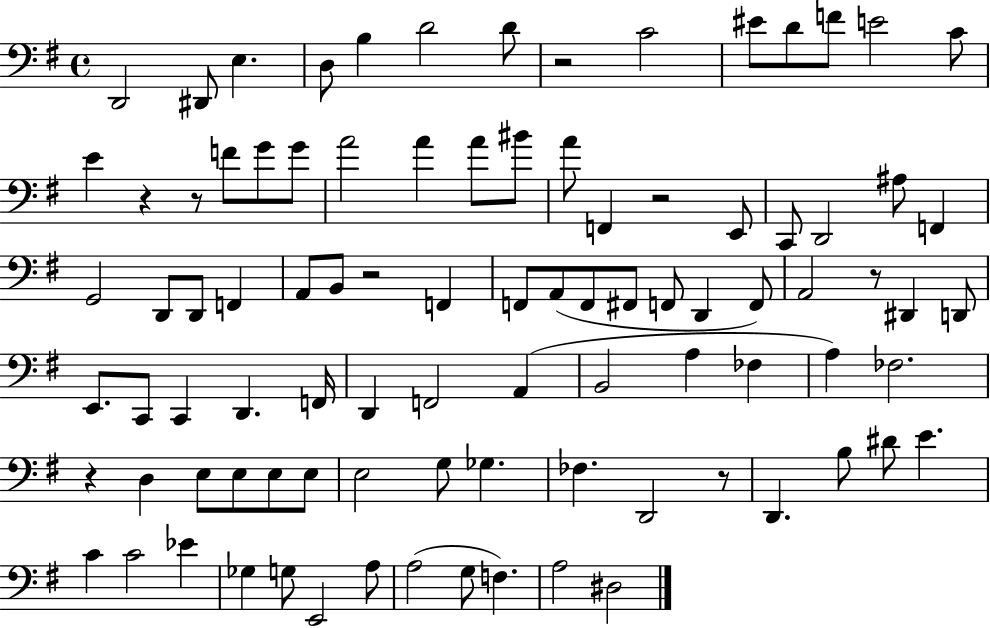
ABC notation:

X:1
T:
M:C
L:1/8
K:G clef=bass
D,,4 ^D,, E,3 | D, B,2 D4 D | z4 C4 | ^E D =F =E4 C |
E2 z2 z =F G G | A4 A2 A ^B | A =F,,2 z4 E,, | C,, D,,4 ^A, =F,,2 |
G,,4 D,, D,, =F,,2 | A,, B,, z4 =F,,2 | =F,, (A,, =F,, ^F,, =F,, D,,2 =F,,) | A,,4 z ^D,,2 =D,, |
E,,3/2 C,, C,,2 D,,3 =F,,/2 | D,,2 =F,,4 (A,,2 | B,,4 A,2 _F,2 | A,2) _F,6 |
z2 D,2 E, E, E, E, | E,4 G, _G,3 | _F,3 D,,4 z | D,,3 B, ^D E3 |
C2 C4 _E2 | _G,2 =G, E,,4 A, | (A,4 G, =F,3) | A,4 ^D,4 |]